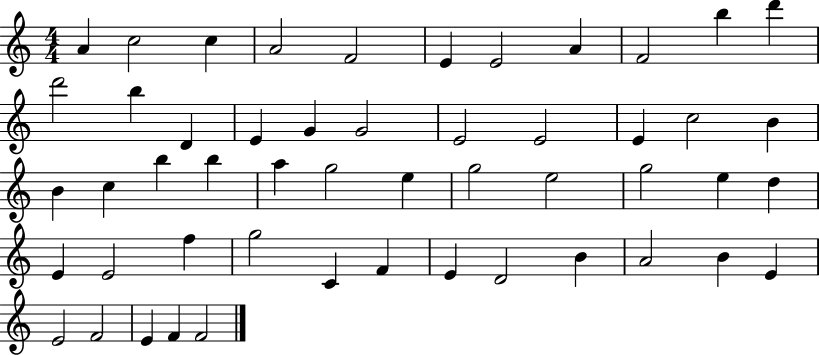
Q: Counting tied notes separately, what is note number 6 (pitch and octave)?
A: E4